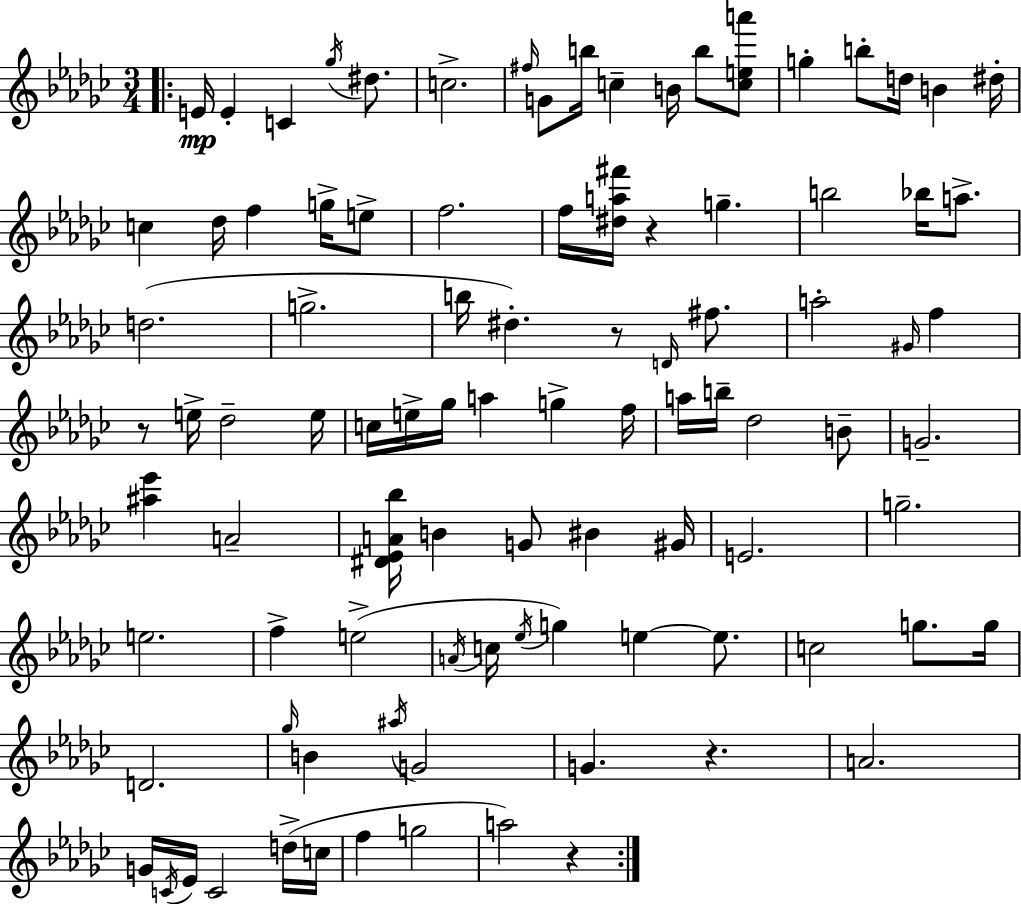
E4/s E4/q C4/q {Gb5/s} D#5/e. C5/h. {F#5/s} G4/e B5/s C5/q B4/s B5/e [C5,E5,A6]/e G5/q B5/e D5/s B4/q D#5/s C5/q Db5/s F5/q G5/s E5/e F5/h. F5/s [D#5,A5,F#6]/s R/q G5/q. B5/h Bb5/s A5/e. D5/h. G5/h. B5/s D#5/q. R/e {D4/s} F#5/e. A5/h {G#4/s} F5/q R/e E5/s Db5/h E5/s C5/s E5/s Gb5/s A5/q G5/q F5/s A5/s B5/s Db5/h B4/e G4/h. [A#5,Eb6]/q A4/h [D#4,Eb4,A4,Bb5]/s B4/q G4/e B#4/q G#4/s E4/h. G5/h. E5/h. F5/q E5/h {A4/s} C5/s {Eb5/s} G5/q E5/q E5/e. C5/h G5/e. G5/s D4/h. {Gb5/s} B4/q {A#5/s} G4/h G4/q. R/q. A4/h. G4/s {C4/s} Eb4/s C4/h D5/s C5/s F5/q G5/h A5/h R/q